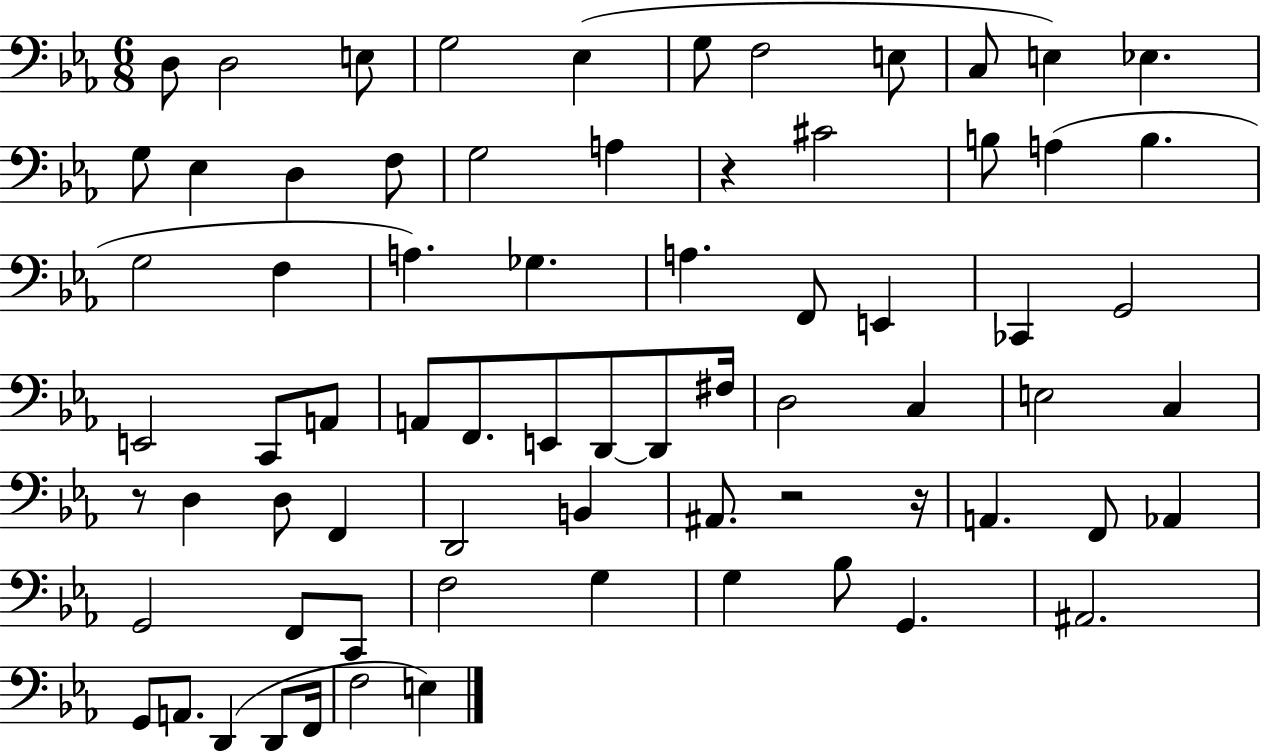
D3/e D3/h E3/e G3/h Eb3/q G3/e F3/h E3/e C3/e E3/q Eb3/q. G3/e Eb3/q D3/q F3/e G3/h A3/q R/q C#4/h B3/e A3/q B3/q. G3/h F3/q A3/q. Gb3/q. A3/q. F2/e E2/q Cb2/q G2/h E2/h C2/e A2/e A2/e F2/e. E2/e D2/e D2/e F#3/s D3/h C3/q E3/h C3/q R/e D3/q D3/e F2/q D2/h B2/q A#2/e. R/h R/s A2/q. F2/e Ab2/q G2/h F2/e C2/e F3/h G3/q G3/q Bb3/e G2/q. A#2/h. G2/e A2/e. D2/q D2/e F2/s F3/h E3/q